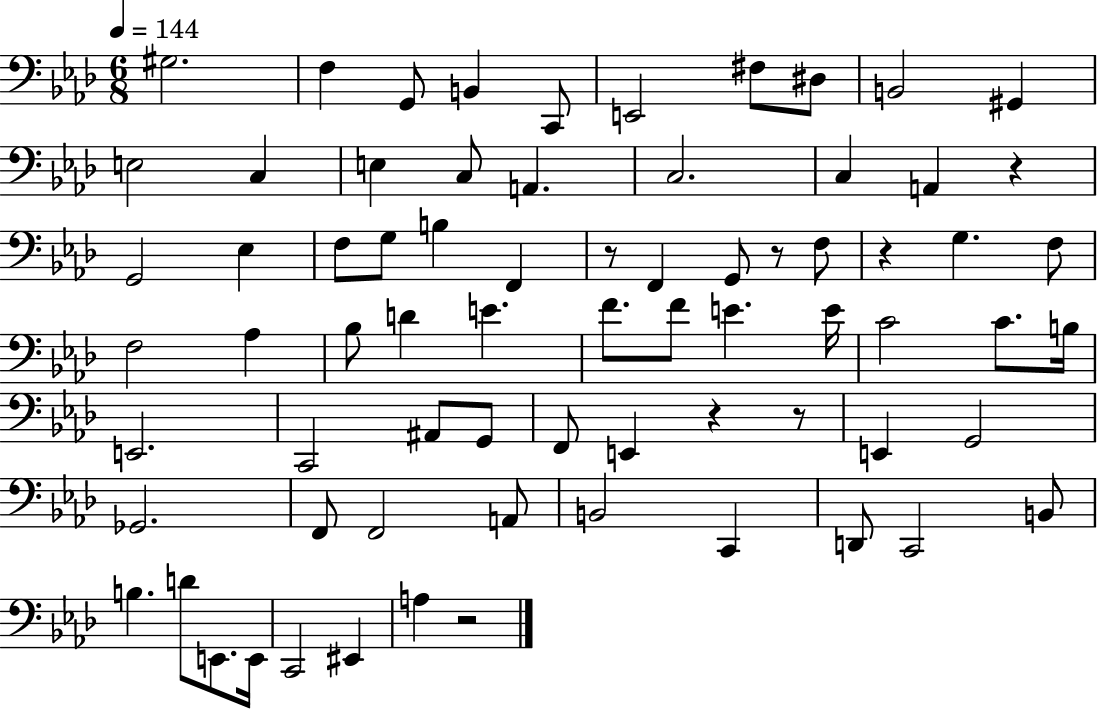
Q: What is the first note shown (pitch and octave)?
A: G#3